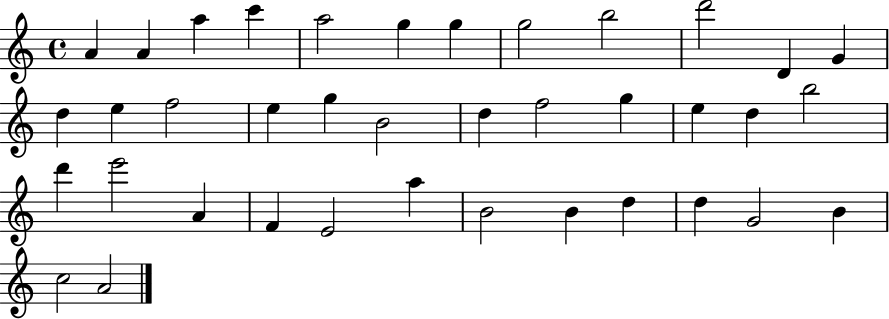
X:1
T:
M:C
L:1/8
K:C
A2 A2 a2 c'2 | a4 g2 g2 | g4 b4 | d'4 D2 G2 |
d2 e2 f4 | e2 g2 B4 | d2 f4 g2 | e2 d2 b4 |
d'2 e'4 A2 | F2 E4 a2 | B4 B2 d2 | d2 G4 B2 |
c4 A4 |]